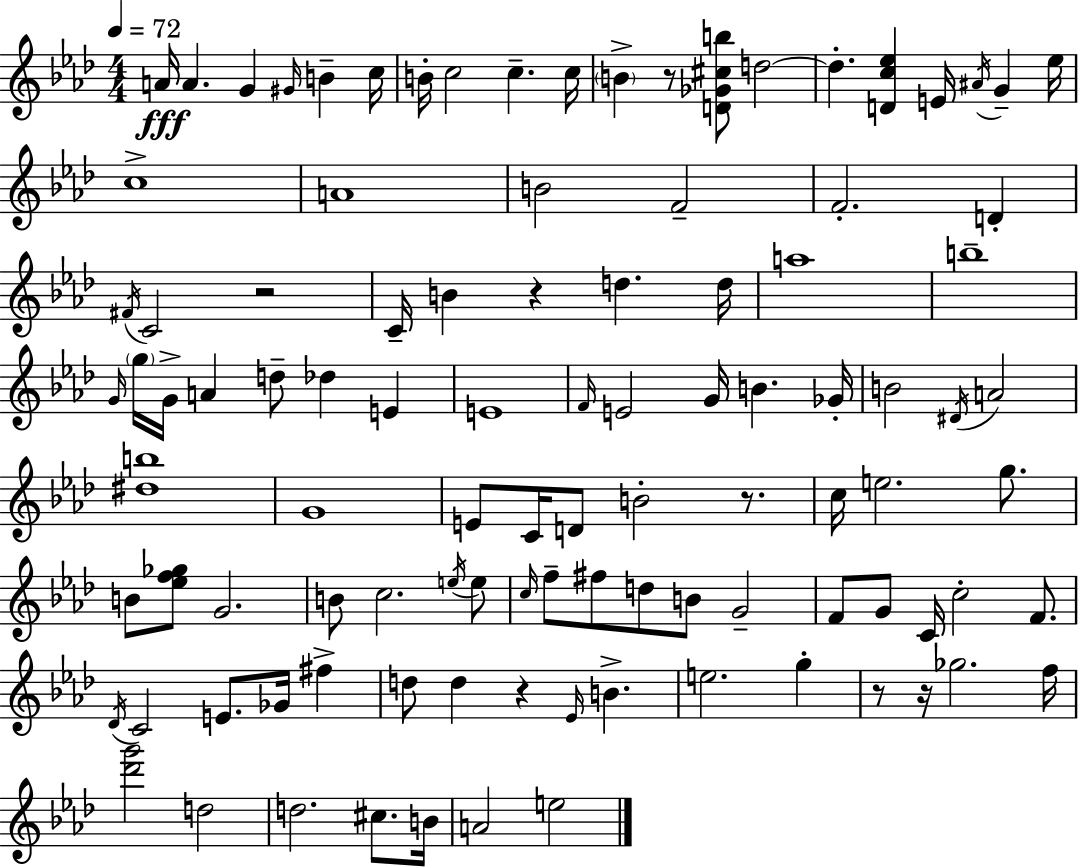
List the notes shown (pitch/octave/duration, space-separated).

A4/s A4/q. G4/q {G#4/s} B4/q C5/s B4/s C5/h C5/q. C5/s B4/q R/e [D4,Gb4,C#5,B5]/e D5/h D5/q. [D4,C5,Eb5]/q E4/s {A#4/s} G4/q Eb5/s C5/w A4/w B4/h F4/h F4/h. D4/q {F#4/s} C4/h R/h C4/s B4/q R/q D5/q. D5/s A5/w B5/w {G4/s} G5/s G4/s A4/q D5/e Db5/q E4/q E4/w {F4/s} E4/h G4/s B4/q. Gb4/s B4/h {D#4/s} A4/h [D#5,B5]/w G4/w E4/e C4/s D4/e B4/h R/e. C5/s E5/h. G5/e. B4/e [Eb5,F5,Gb5]/e G4/h. B4/e C5/h. {E5/s} E5/e {C5/s} F5/e F#5/e D5/e B4/e G4/h F4/e G4/e C4/s C5/h F4/e. {Db4/s} C4/h E4/e. Gb4/s F#5/q D5/e D5/q R/q {Eb4/s} B4/q. E5/h. G5/q R/e R/s Gb5/h. F5/s [Db6,G6]/h D5/h D5/h. C#5/e. B4/s A4/h E5/h